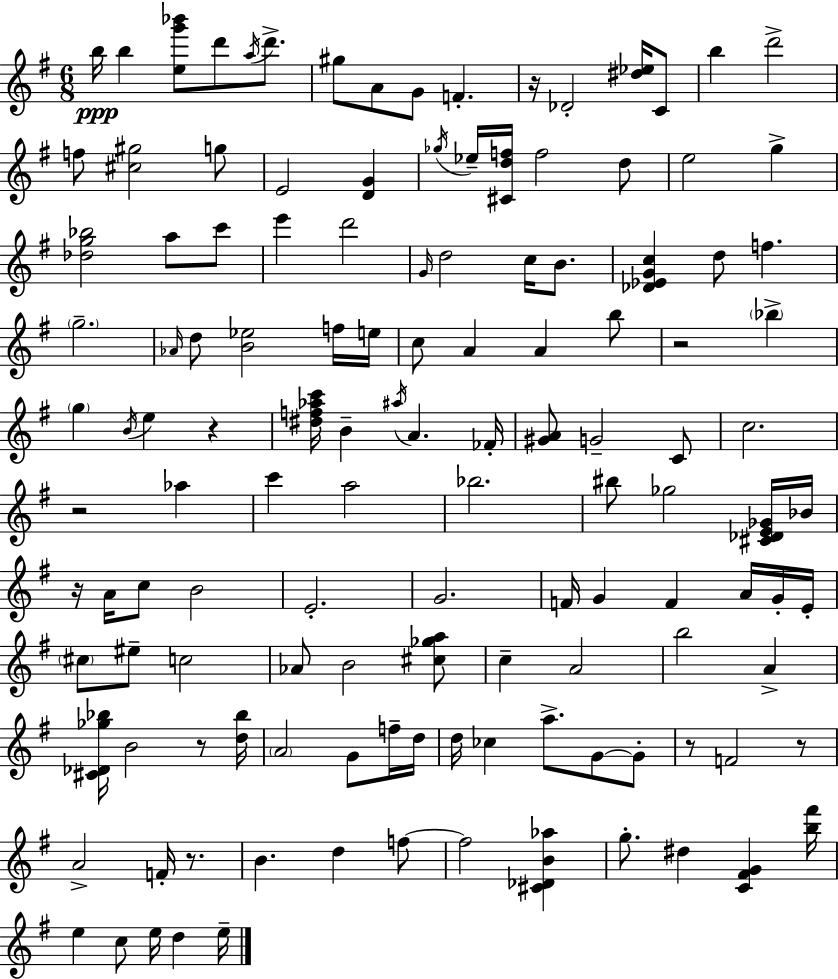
B5/s B5/q [E5,G6,Bb6]/e D6/e {A5/s} D6/e. G#5/e A4/e G4/e F4/q. R/s Db4/h [D#5,Eb5]/s C4/e B5/q D6/h F5/e [C#5,G#5]/h G5/e E4/h [D4,G4]/q {Gb5/s} Eb5/s [C#4,D5,F5]/s F5/h D5/e E5/h G5/q [Db5,G5,Bb5]/h A5/e C6/e E6/q D6/h {G4/s} D5/h C5/s B4/e. [Db4,Eb4,G4,C5]/q D5/e F5/q. G5/h. {Ab4/s} D5/e [B4,Eb5]/h F5/s E5/s C5/e A4/q A4/q B5/e R/h Bb5/q G5/q {B4/s} E5/q R/q [D#5,F5,Ab5,C6]/s B4/q {A#5/s} A4/q. Fb4/s [G#4,A4]/e G4/h C4/e C5/h. R/h Ab5/q C6/q A5/h Bb5/h. B#5/e Gb5/h [C#4,Db4,E4,Gb4]/s Bb4/s R/s A4/s C5/e B4/h E4/h. G4/h. F4/s G4/q F4/q A4/s G4/s E4/s C#5/e E#5/e C5/h Ab4/e B4/h [C#5,Gb5,A5]/e C5/q A4/h B5/h A4/q [C#4,Db4,Gb5,Bb5]/s B4/h R/e [D5,Bb5]/s A4/h G4/e F5/s D5/s D5/s Cb5/q A5/e. G4/e G4/e R/e F4/h R/e A4/h F4/s R/e. B4/q. D5/q F5/e F5/h [C#4,Db4,B4,Ab5]/q G5/e. D#5/q [C4,F#4,G4]/q [B5,F#6]/s E5/q C5/e E5/s D5/q E5/s